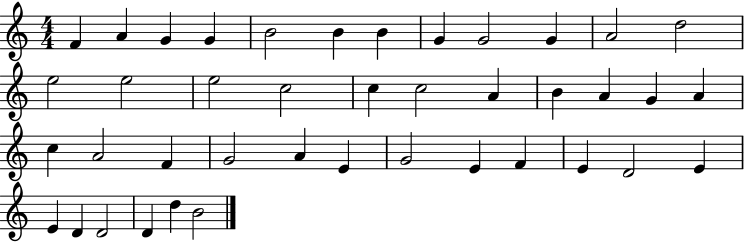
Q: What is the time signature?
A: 4/4